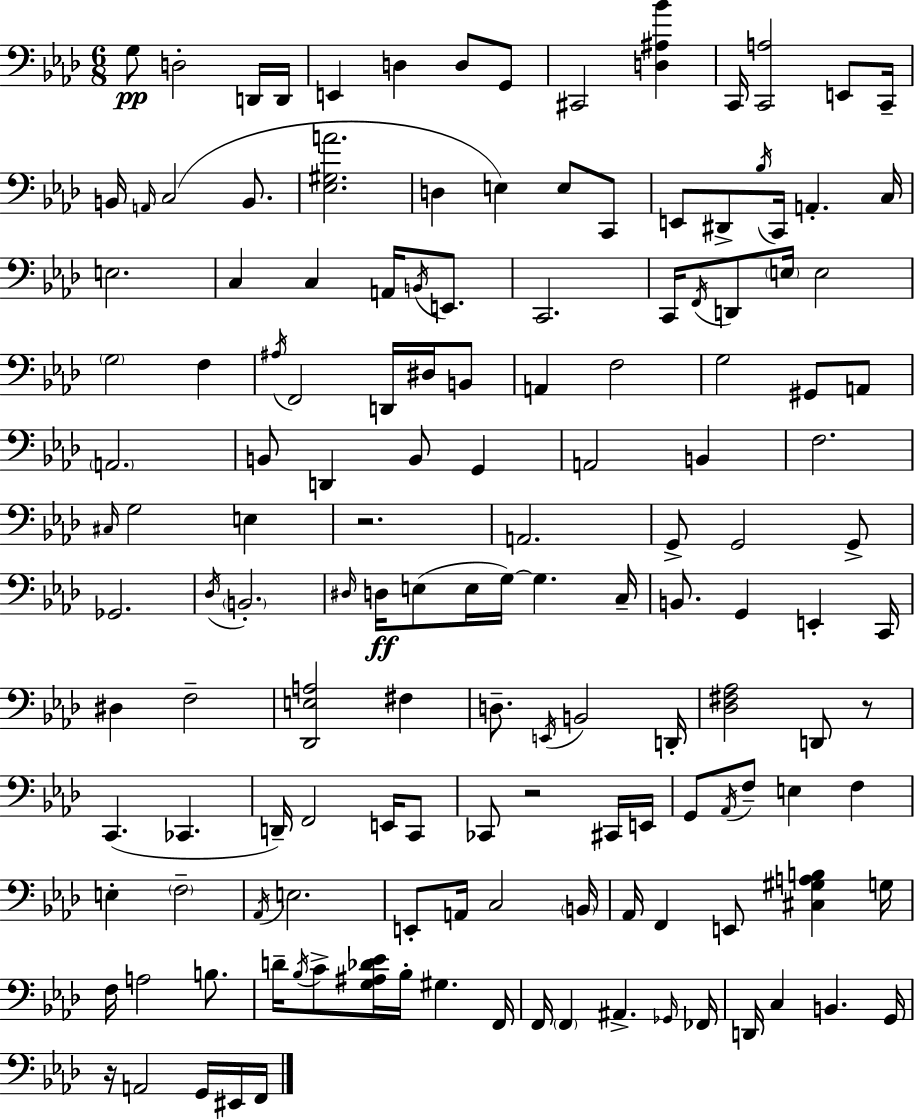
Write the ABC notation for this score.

X:1
T:
M:6/8
L:1/8
K:Fm clef=bass
!pp!G, .=D,4 =D,,/2 =D,,/2 | =E,,2 =D,2 =D, G,, | ^C,,4 [=D,^A,B]2 | C,,/2 [C,,=A,]4 =E,, !tenuto!C,,/2 |
=B,,/2 {=A,,/2} (C,4 =B,,3/2 | [E,^G,=A]6 | =D,2 =E,2) =E, C,, | =E,, !accent!^D,, {/B,/2} C,,/2 .=A,,3 C,/2 |
=E,6 | C,2 C,2 =A,,/2 {/=B,,/2} =E,,3/2 | C,,6 | C,,/2 {/F,,/2} =D,, =E,/2 =E,4 |
G,4 F,2 | {/^A,/2} F,,4 =D,,/2 ^D,/2 =B,, | =A,,2 F,4 | G,4 ^G,, =A,, |
=A,,6 | =B,, =D,,2 =B,, G,,2 | =A,,4 =B,,2 | F,6 |
{^C,/2} G,4 =E,2 | z6 | =A,,6 | !accent!G,, G,,4 !accent!G,, |
_G,,6 | {/D,/2} .=B,,6 | {^D,/2} !ff!=D,/2 (=E, =E,/2 G,/2-) G,3 !tenuto!C,/2 | =B,,3/2 G,,2 .=E,,2 C,,/2 |
^D,2 !tenuto!F,4 | [D,,=E,=A,]4 ^F,2 | !tenuto!=D,3/2 {/=E,,/2} =B,,4 .=D,,/2 | [D,^F,A,]4 =D,, z |
(C,,3 _C,,3 | !tenuto!=D,,/2) F,,4 =E,,/2 C,, | _C,, z4 ^C,,/2 =E,,/2 | G,, {/A,,/2} !tenuto!F, =E,2 F,2 |
.=E,2 !tenuto!F,4 | {/A,,/2} =E,6 | .=E,, =A,,/2 C,4 =B,,/2 | A,,/2 F,,2 =E,, [^C,^G,=A,=B,]2 =G,/2 |
F,/2 =A,4 =B,3/2 | !tenuto!=D/2 {/B,/2} !accent!C [G,^A,_DE]/2 .B,/2 ^G,3 F,,/2 | F,,/2 F,,2 !accent!^A,,3 {_G,,/2} _F,,/2 | =D,,/2 C,2 =B,,3 G,,/2 |
z/2 =A,,4 G,,/2 ^E,,/2 F,,/2 |]